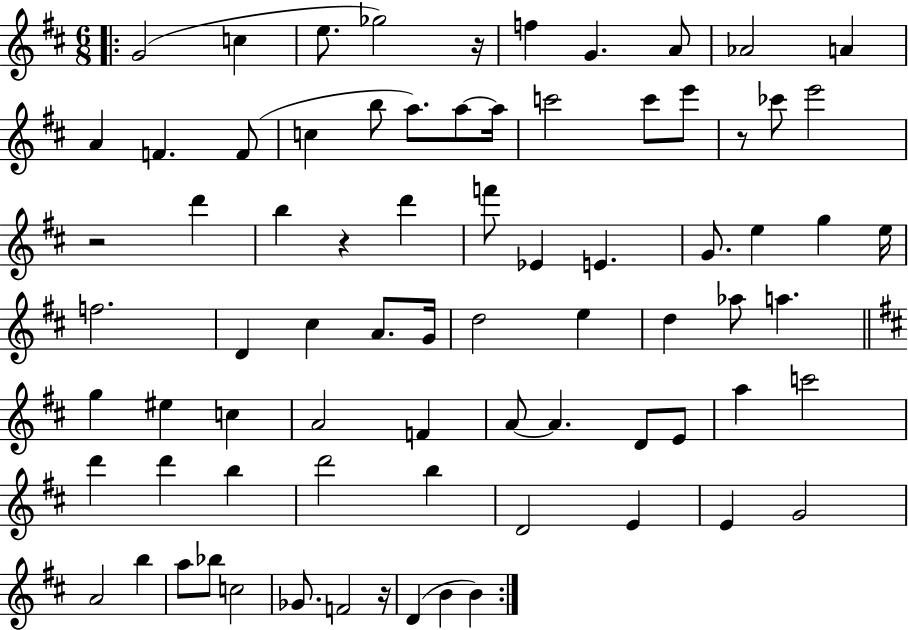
G4/h C5/q E5/e. Gb5/h R/s F5/q G4/q. A4/e Ab4/h A4/q A4/q F4/q. F4/e C5/q B5/e A5/e. A5/e A5/s C6/h C6/e E6/e R/e Cb6/e E6/h R/h D6/q B5/q R/q D6/q F6/e Eb4/q E4/q. G4/e. E5/q G5/q E5/s F5/h. D4/q C#5/q A4/e. G4/s D5/h E5/q D5/q Ab5/e A5/q. G5/q E#5/q C5/q A4/h F4/q A4/e A4/q. D4/e E4/e A5/q C6/h D6/q D6/q B5/q D6/h B5/q D4/h E4/q E4/q G4/h A4/h B5/q A5/e Bb5/e C5/h Gb4/e. F4/h R/s D4/q B4/q B4/q